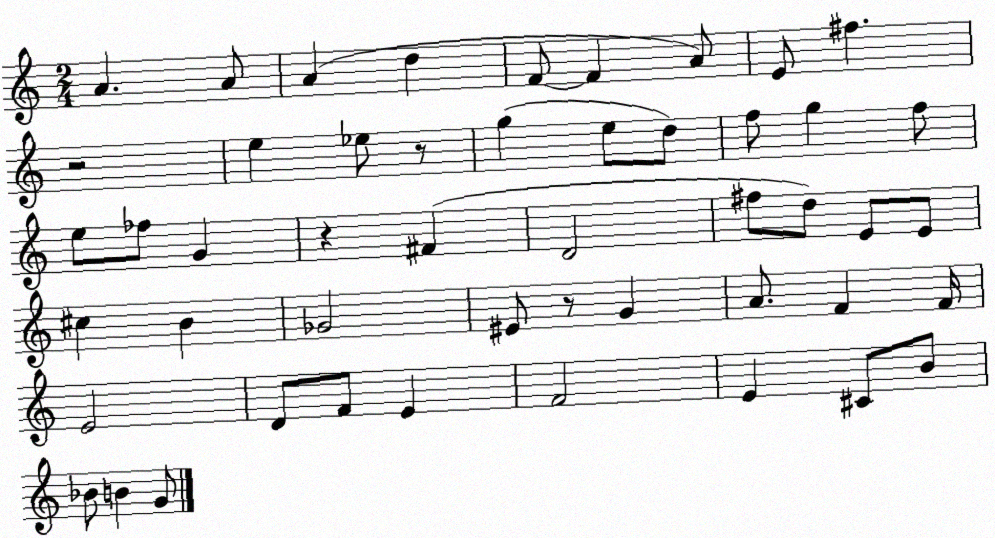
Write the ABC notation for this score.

X:1
T:
M:2/4
L:1/8
K:C
A3 A | (A2 d2 | F- F2 A) | E ^f3 |
z4 | e2 _e z | (g2 e d) | f g2 f |
e _f G2 | z2 (^F2 | D4 | ^f d) E E |
^c2 B2 | _G4 | ^E z G2 | A3/2 F2 F/2 |
E4 | D F E2 | F4 | E2 ^C B |
_B =B2 G |]